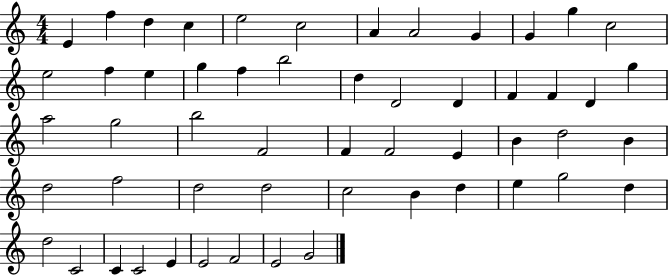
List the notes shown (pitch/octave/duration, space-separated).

E4/q F5/q D5/q C5/q E5/h C5/h A4/q A4/h G4/q G4/q G5/q C5/h E5/h F5/q E5/q G5/q F5/q B5/h D5/q D4/h D4/q F4/q F4/q D4/q G5/q A5/h G5/h B5/h F4/h F4/q F4/h E4/q B4/q D5/h B4/q D5/h F5/h D5/h D5/h C5/h B4/q D5/q E5/q G5/h D5/q D5/h C4/h C4/q C4/h E4/q E4/h F4/h E4/h G4/h